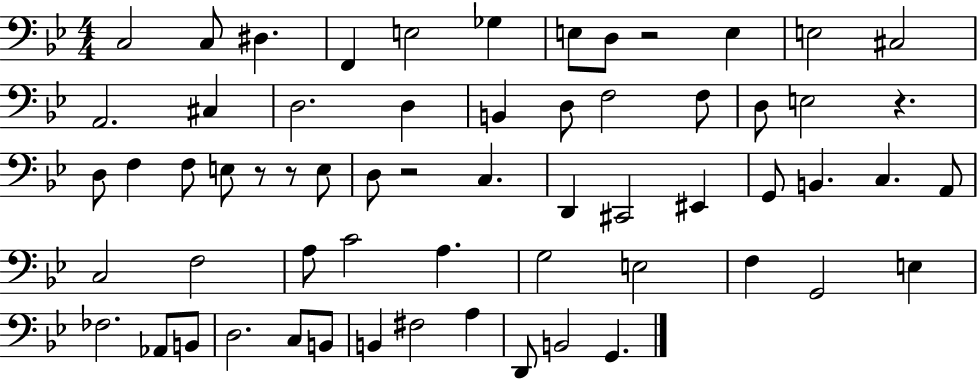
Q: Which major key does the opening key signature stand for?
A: Bb major